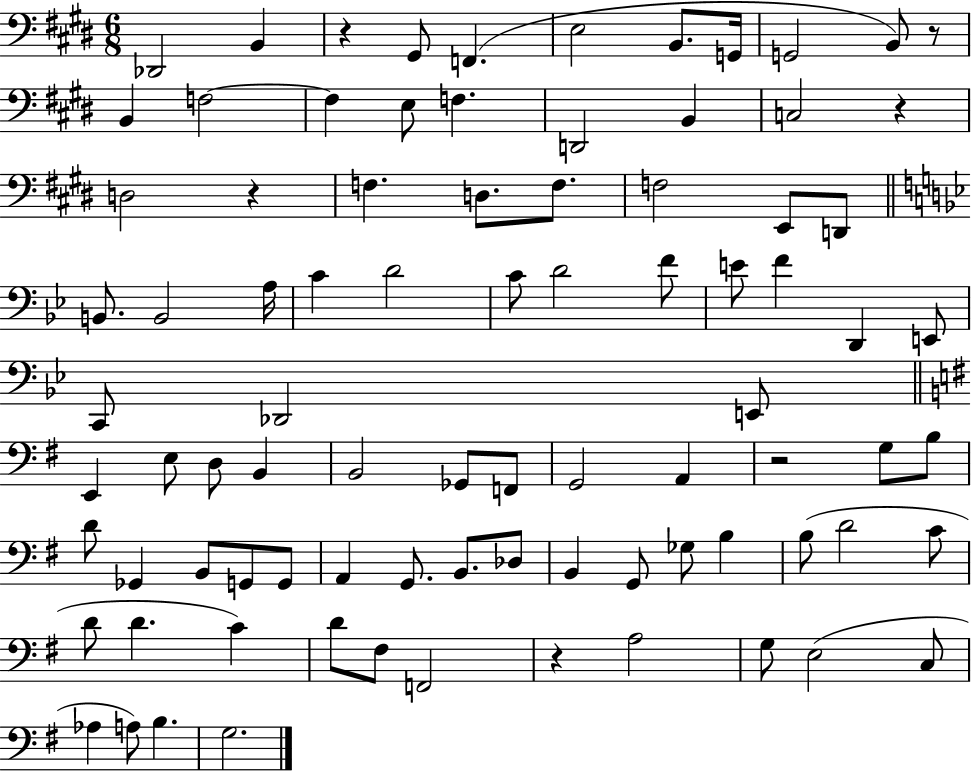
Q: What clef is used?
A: bass